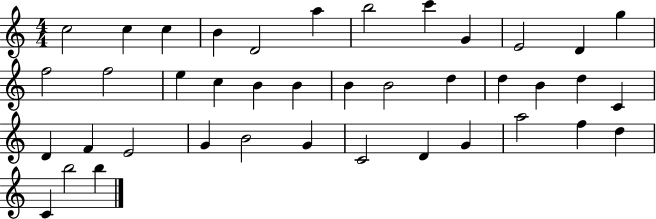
C5/h C5/q C5/q B4/q D4/h A5/q B5/h C6/q G4/q E4/h D4/q G5/q F5/h F5/h E5/q C5/q B4/q B4/q B4/q B4/h D5/q D5/q B4/q D5/q C4/q D4/q F4/q E4/h G4/q B4/h G4/q C4/h D4/q G4/q A5/h F5/q D5/q C4/q B5/h B5/q